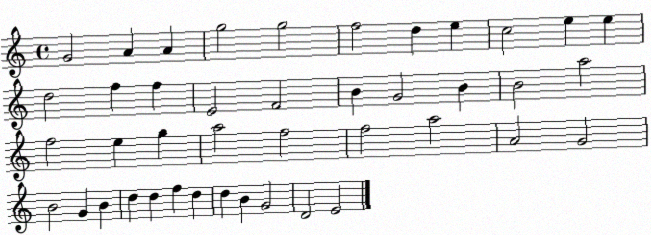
X:1
T:
M:C
L:1/8
K:C
G4 A2 A2 | g4 g4 | f4 d2 e2 | c4 e2 e2 |
d4 f2 f2 | E4 F4 | B2 G4 B2 | B4 a4 |
f4 e2 g2 | a4 f4 | f4 a4 | A4 G4 |
B4 G2 B2 | d2 d2 f2 d2 | d2 B2 G4 | D4 E4 |]